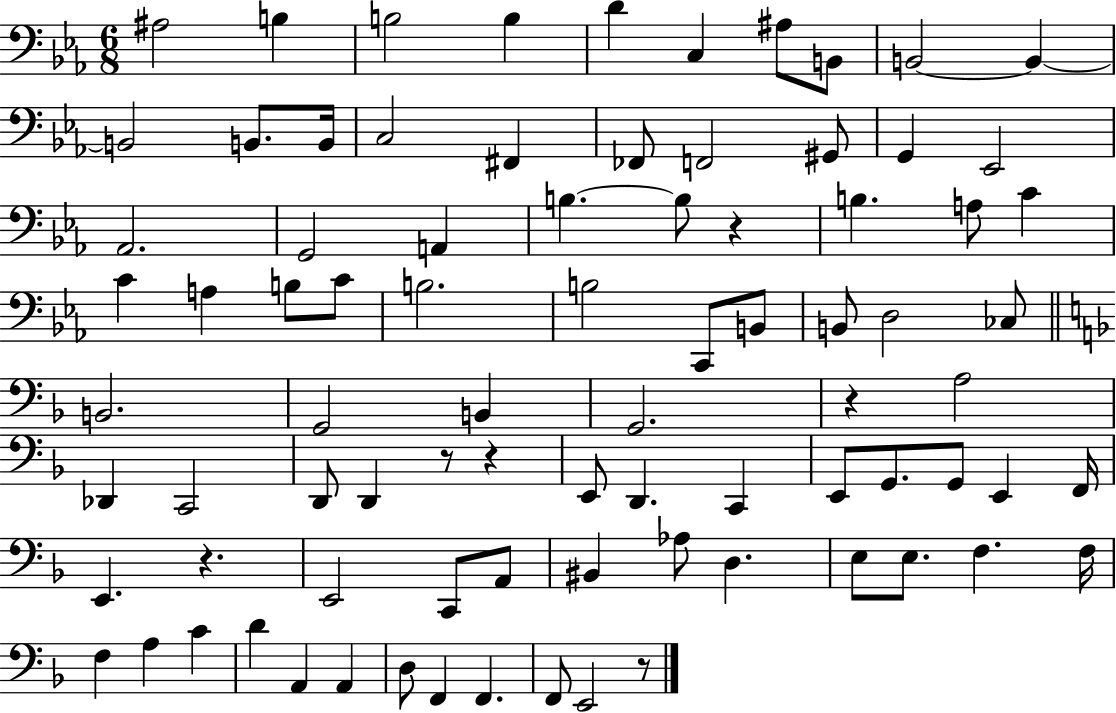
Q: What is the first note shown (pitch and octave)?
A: A#3